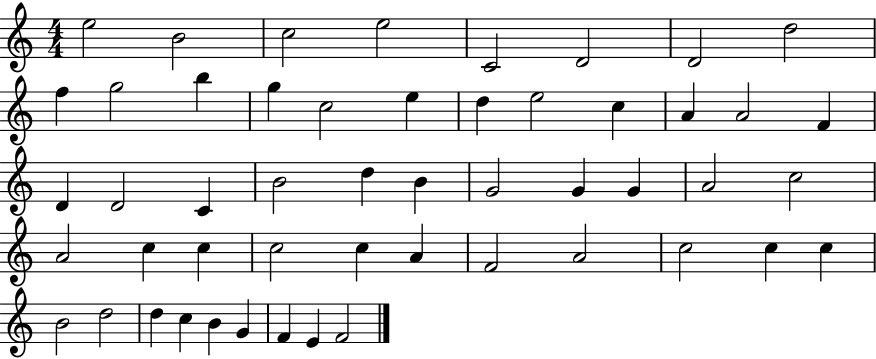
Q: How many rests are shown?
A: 0